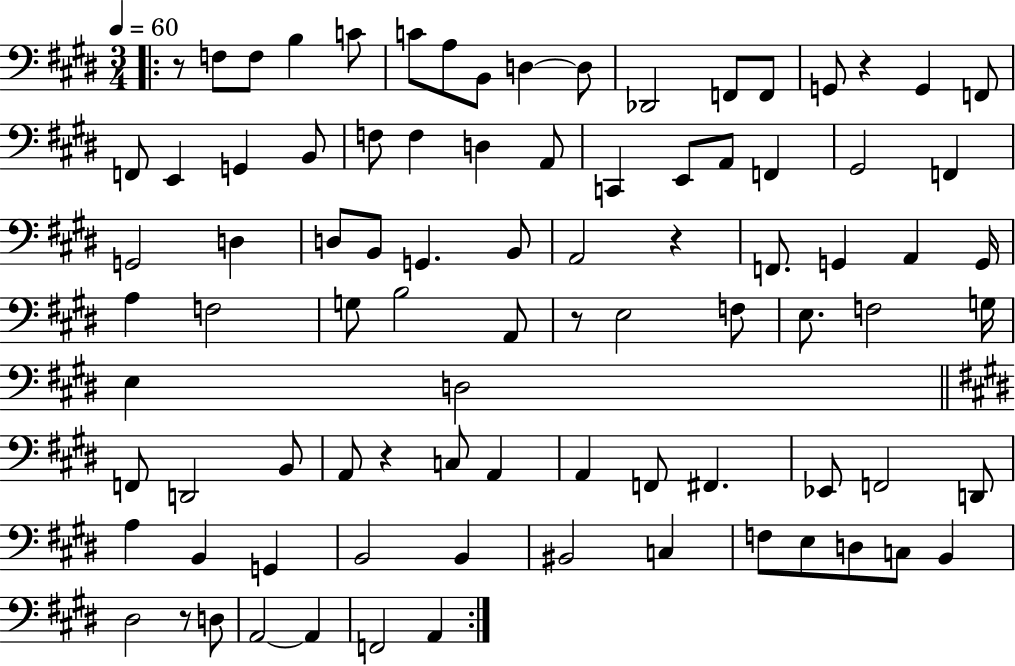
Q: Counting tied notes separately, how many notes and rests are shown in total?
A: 88